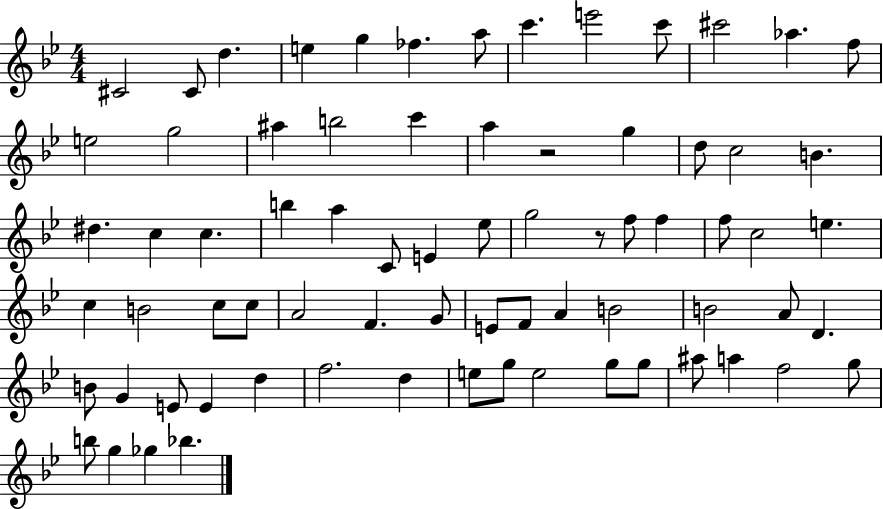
{
  \clef treble
  \numericTimeSignature
  \time 4/4
  \key bes \major
  cis'2 cis'8 d''4. | e''4 g''4 fes''4. a''8 | c'''4. e'''2 c'''8 | cis'''2 aes''4. f''8 | \break e''2 g''2 | ais''4 b''2 c'''4 | a''4 r2 g''4 | d''8 c''2 b'4. | \break dis''4. c''4 c''4. | b''4 a''4 c'8 e'4 ees''8 | g''2 r8 f''8 f''4 | f''8 c''2 e''4. | \break c''4 b'2 c''8 c''8 | a'2 f'4. g'8 | e'8 f'8 a'4 b'2 | b'2 a'8 d'4. | \break b'8 g'4 e'8 e'4 d''4 | f''2. d''4 | e''8 g''8 e''2 g''8 g''8 | ais''8 a''4 f''2 g''8 | \break b''8 g''4 ges''4 bes''4. | \bar "|."
}